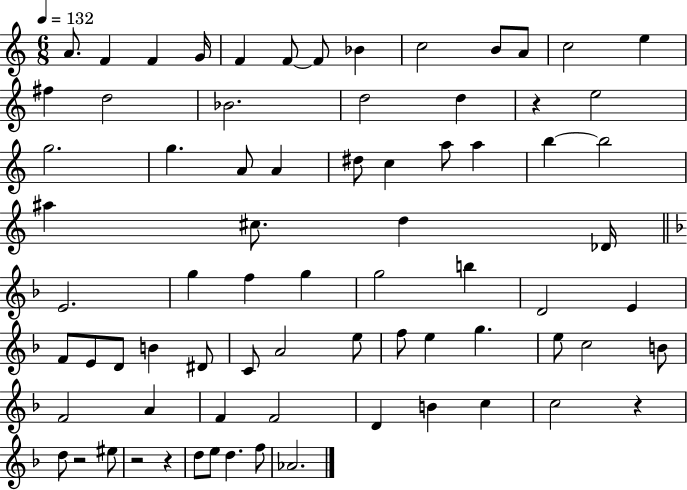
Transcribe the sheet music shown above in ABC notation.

X:1
T:
M:6/8
L:1/8
Q:1/4=132
K:C
A3/2 F2 F2 G/2 | F2 F- F _B2 | c4 B A | c4 e2 |
^f2 d4 | _B6 | d4 d2 | z2 e4 |
g6 | g3 A A2 | ^d c2 a a2 | b2- b4 |
^a2 ^c3/2 d2 _D/2 ||
K:F
E6 | g2 f2 g2 | g4 =b2 | D4 E2 |
F E D =B2 ^D | C A4 e | f e2 g3 | e c4 =B |
F4 A2 | F2 F4 | D2 =B2 c2 | c4 z2 |
d z4 ^e | z4 z2 | d e d3 f | _A6 |]